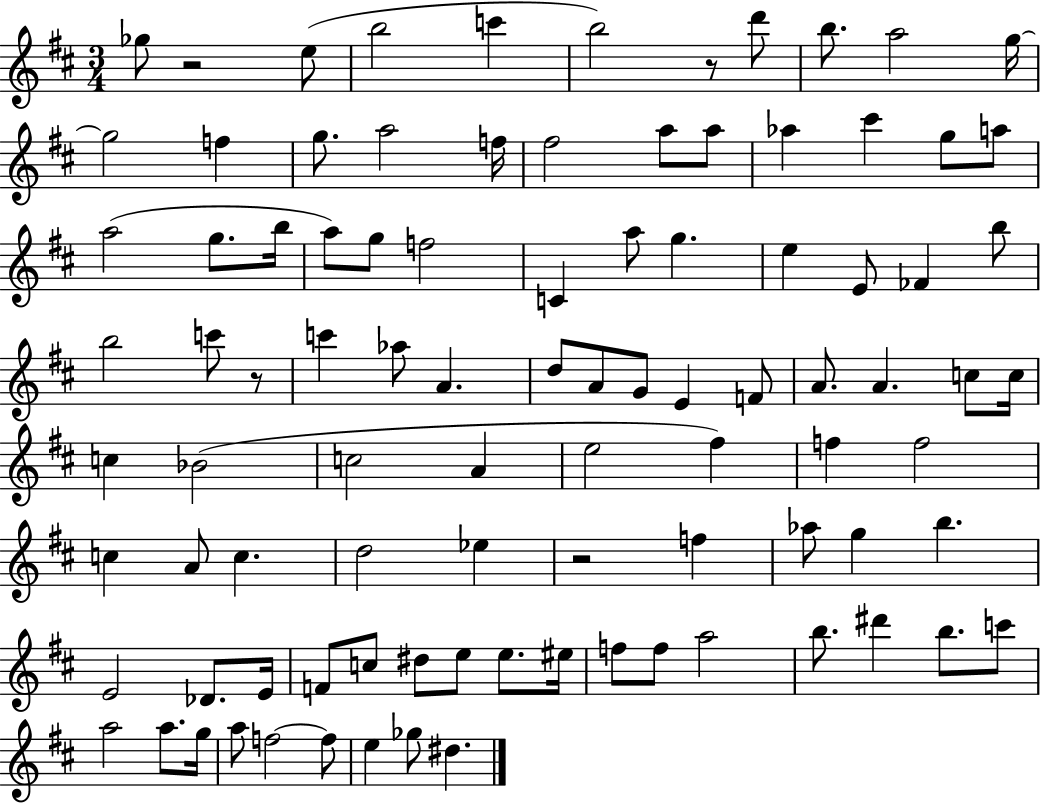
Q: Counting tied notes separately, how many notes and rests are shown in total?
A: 94